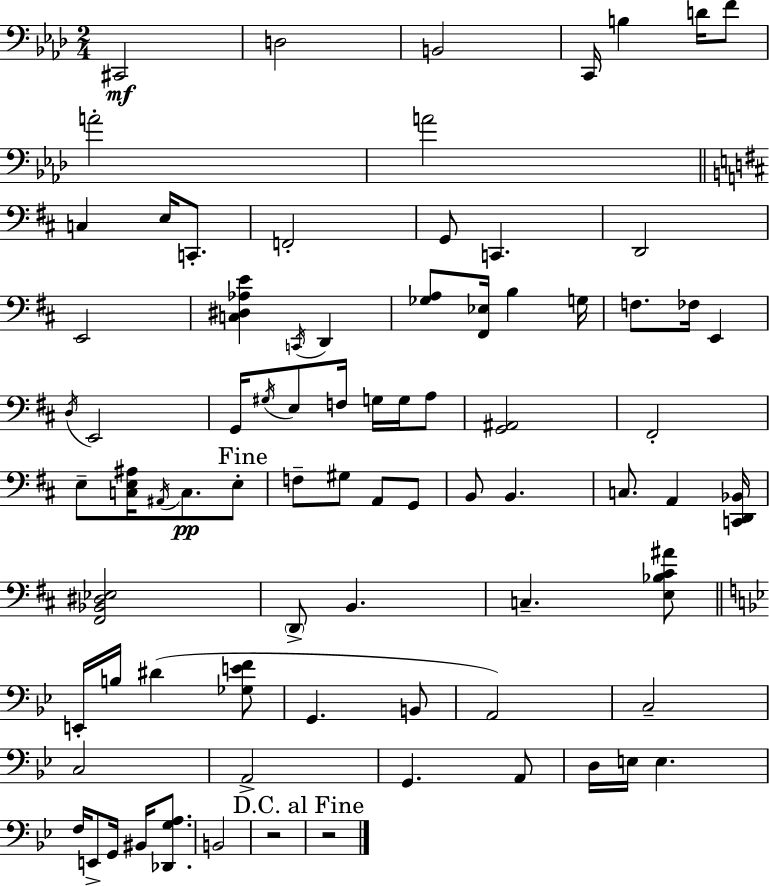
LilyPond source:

{
  \clef bass
  \numericTimeSignature
  \time 2/4
  \key aes \major
  cis,2\mf | d2 | b,2 | c,16 b4 d'16 f'8 | \break a'2-. | a'2 | \bar "||" \break \key d \major c4 e16 c,8.-. | f,2-. | g,8 c,4. | d,2 | \break e,2 | <c dis aes e'>4 \acciaccatura { c,16 } d,4 | <ges a>8 <fis, ees>16 b4 g16 | f8. fes16 e,4 | \break \acciaccatura { d16 } e,2 | g,16 \acciaccatura { gis16 } e8 f16 g16 g16 a8 | <g, ais,>2 | fis,2-. | \break e8-- <c e ais>16 \acciaccatura { ais,16 }\pp c8. e8-. | \once \override Score.RehearsalMark.break-visibility = #begin-of-line-invisible \once \override Score.RehearsalMark.self-alignment-X = #RIGHT \mark "Fine" f8-- gis8 a,8 g,8 | b,8 b,4. | c8. a,4 <c, d, bes,>16 | \break <fis, bes, dis ees>2 | \parenthesize d,8-> b,4. | c4.-- <e bes cis' ais'>8 | \bar "||" \break \key g \minor e,16-. b16 dis'4( <ges e' f'>8 | g,4. b,8 | a,2) | c2-- | \break c2 | a,2-> | g,4. a,8 | d16 e16 e4. | \break f16 e,8-> g,16 bis,16 <des, g a>8. | b,2 | r2 | r2 | \break \once \override Score.RehearsalMark.break-visibility = #begin-of-line-invisible \once \override Score.RehearsalMark.self-alignment-X = #RIGHT \mark "D.C. al Fine" \bar "|."
}